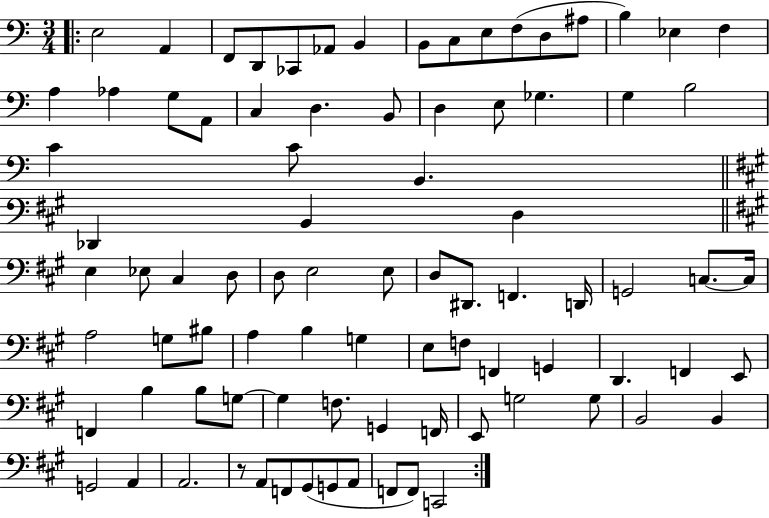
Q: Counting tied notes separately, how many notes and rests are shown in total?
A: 86